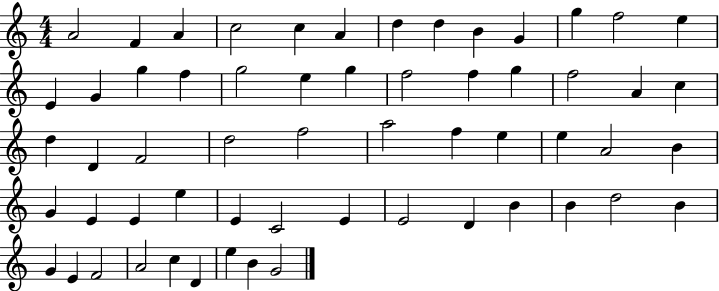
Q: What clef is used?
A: treble